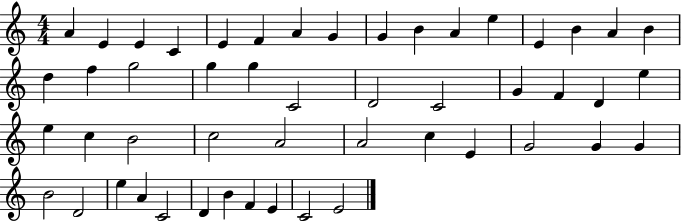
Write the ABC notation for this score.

X:1
T:
M:4/4
L:1/8
K:C
A2 E2 E2 C2 | E2 F2 A2 G2 | G2 B2 A2 e2 | E2 B2 A2 B2 |
d2 f2 g4 | g2 g2 C4 | D4 C4 | G2 F2 D2 e2 |
e2 c2 B4 | c4 A4 | A4 c2 E2 | G4 G2 G2 |
B4 D4 | e2 A2 C4 | D2 B2 F2 E2 | C4 E4 |]